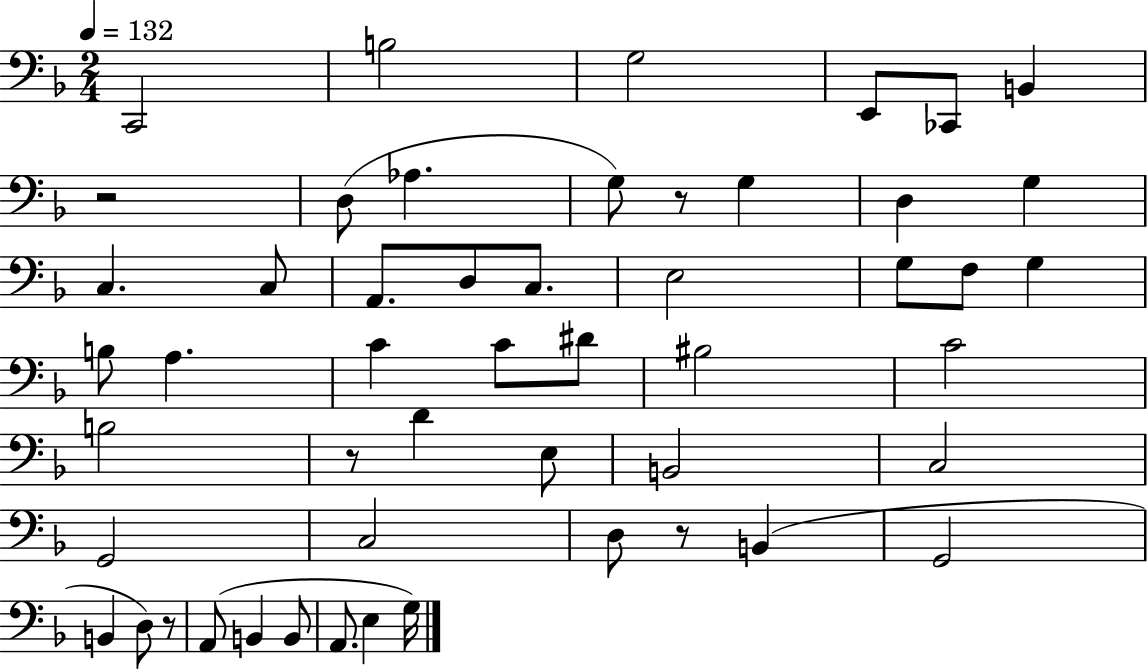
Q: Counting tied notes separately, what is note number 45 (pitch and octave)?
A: E3